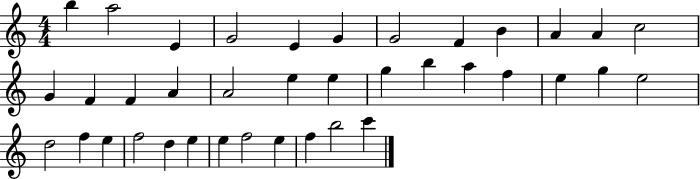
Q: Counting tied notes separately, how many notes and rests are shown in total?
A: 38